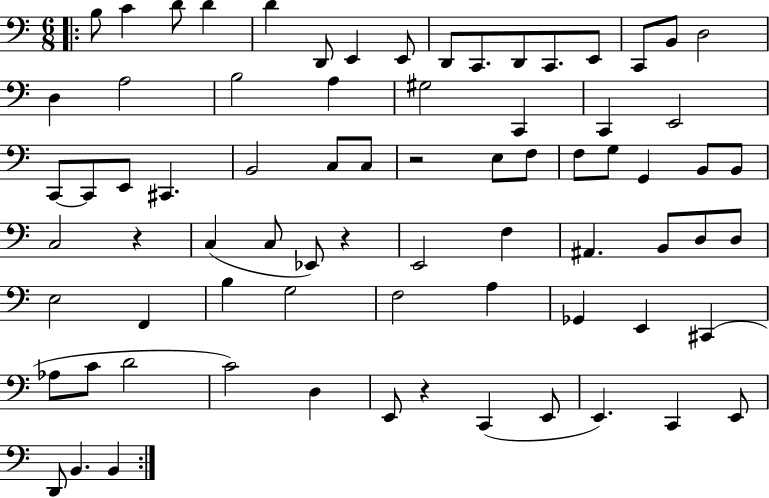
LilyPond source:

{
  \clef bass
  \numericTimeSignature
  \time 6/8
  \key c \major
  \repeat volta 2 { \bar ".|:" b8 c'4 d'8 d'4 | d'4 d,8 e,4 e,8 | d,8 c,8. d,8 c,8. e,8 | c,8 b,8 d2 | \break d4 a2 | b2 a4 | gis2 c,4 | c,4 e,2 | \break c,8~ c,8 e,8 cis,4. | b,2 c8 c8 | r2 e8 f8 | f8 g8 g,4 b,8 b,8 | \break c2 r4 | c4( c8 ees,8) r4 | e,2 f4 | ais,4. b,8 d8 d8 | \break e2 f,4 | b4 g2 | f2 a4 | ges,4 e,4 cis,4( | \break aes8 c'8 d'2 | c'2) d4 | e,8 r4 c,4( e,8 | e,4.) c,4 e,8 | \break d,8 b,4. b,4 | }
}